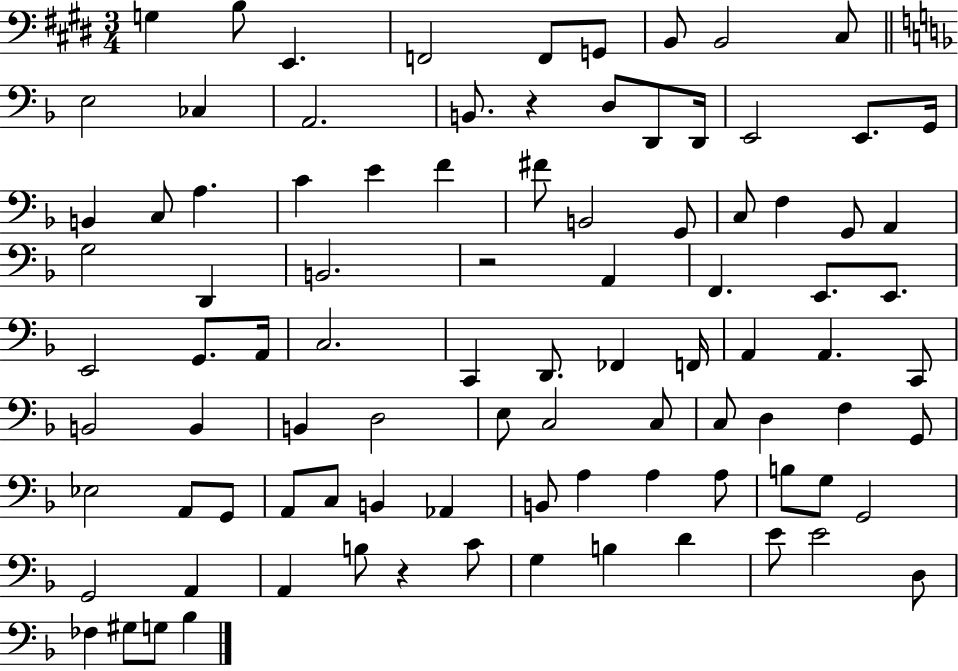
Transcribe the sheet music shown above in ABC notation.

X:1
T:
M:3/4
L:1/8
K:E clef=bass
=G,2 B, E,,3 | =F,,4 =F,, =G,, | B,, B,,4 C, ||
K:F clef=bass
E,4 _C,2 | A,,6 | =B,,3/2 z2 D, D,, D,,/2 | E,,4 E,,3/2 G,,/2 |
=B,,2 C, A,3 | C2 E2 F2 | ^F =B,,4 G,, | C, F,2 G,, A,,2 |
G,4 D,,2 | =B,,6 | z4 A,,2 | F,,3 E,,3/2 E,,3/2 |
E,,4 G,,3/2 A,,/2 | C,6 | C,,2 D,,3/2 _F,,2 =F,,/2 | A,,2 A,,3 C,, |
=B,,4 =B,,2 | =B,,2 D,4 | E, C,4 C, | C, D,2 F,2 G,, |
_E,4 A,, G,, | A,, C, =B,,2 _A,,2 | =B,, A,2 A,2 A, | =B, G, G,,4 |
G,,4 A,,2 | A,,2 =B, z2 C | G,2 =B,2 D2 | E E4 D, |
_F,2 ^G, =G, B,2 |]